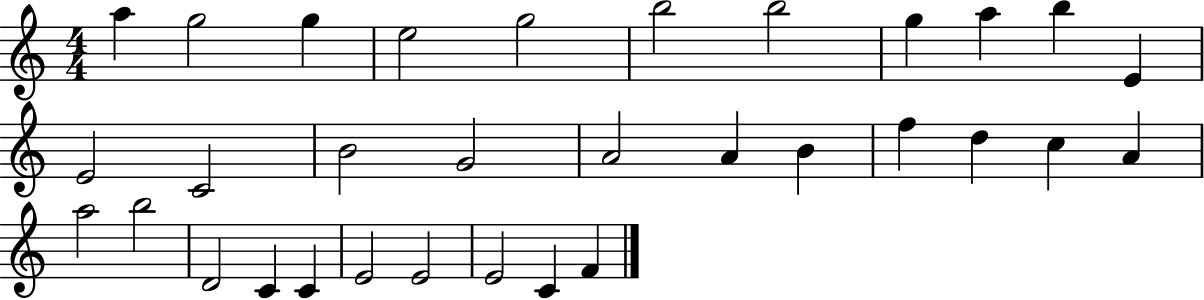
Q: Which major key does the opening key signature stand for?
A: C major